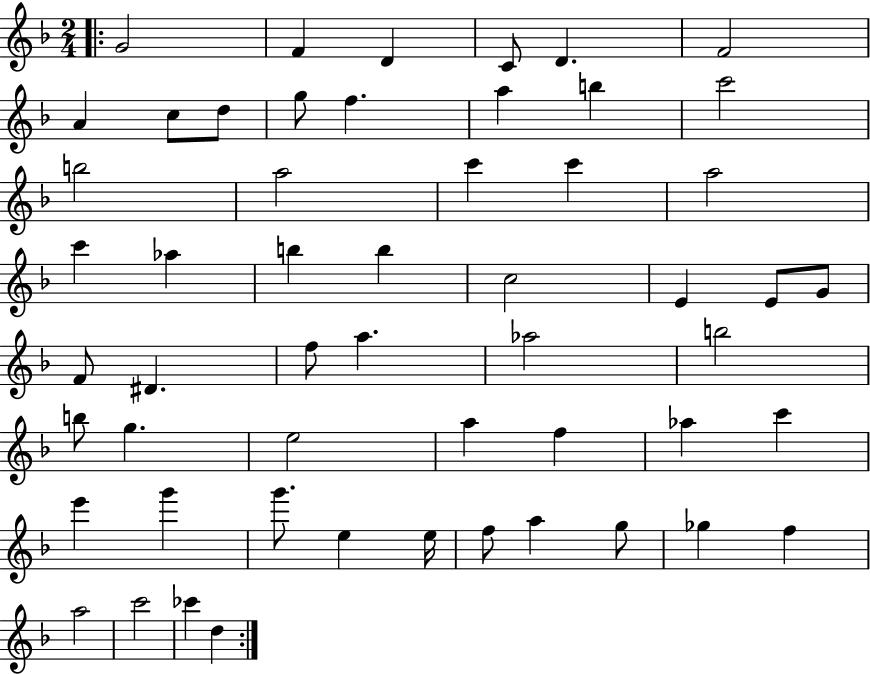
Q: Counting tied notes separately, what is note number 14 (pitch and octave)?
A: C6